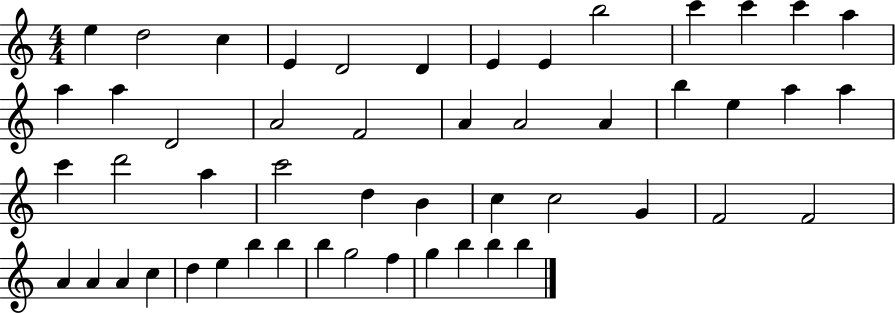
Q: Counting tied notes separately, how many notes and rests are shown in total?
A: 51